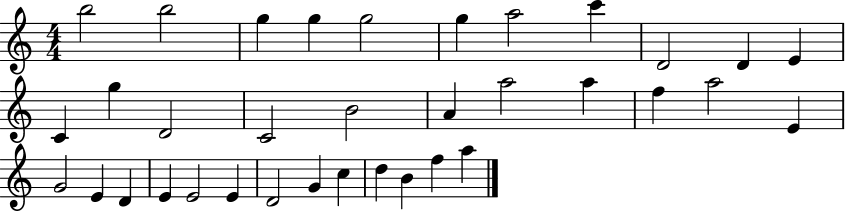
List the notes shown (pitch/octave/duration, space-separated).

B5/h B5/h G5/q G5/q G5/h G5/q A5/h C6/q D4/h D4/q E4/q C4/q G5/q D4/h C4/h B4/h A4/q A5/h A5/q F5/q A5/h E4/q G4/h E4/q D4/q E4/q E4/h E4/q D4/h G4/q C5/q D5/q B4/q F5/q A5/q